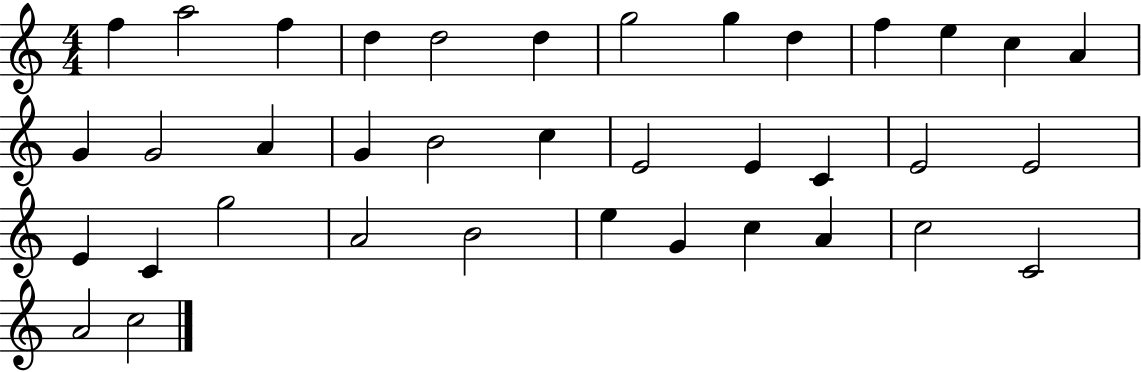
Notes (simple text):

F5/q A5/h F5/q D5/q D5/h D5/q G5/h G5/q D5/q F5/q E5/q C5/q A4/q G4/q G4/h A4/q G4/q B4/h C5/q E4/h E4/q C4/q E4/h E4/h E4/q C4/q G5/h A4/h B4/h E5/q G4/q C5/q A4/q C5/h C4/h A4/h C5/h